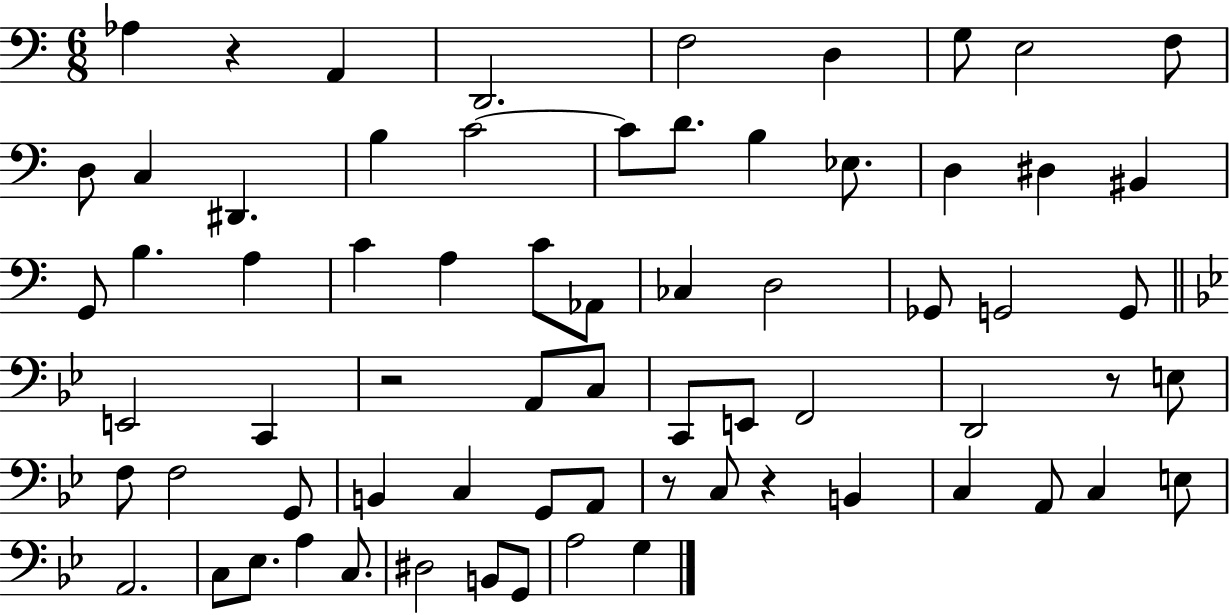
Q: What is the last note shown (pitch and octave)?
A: G3